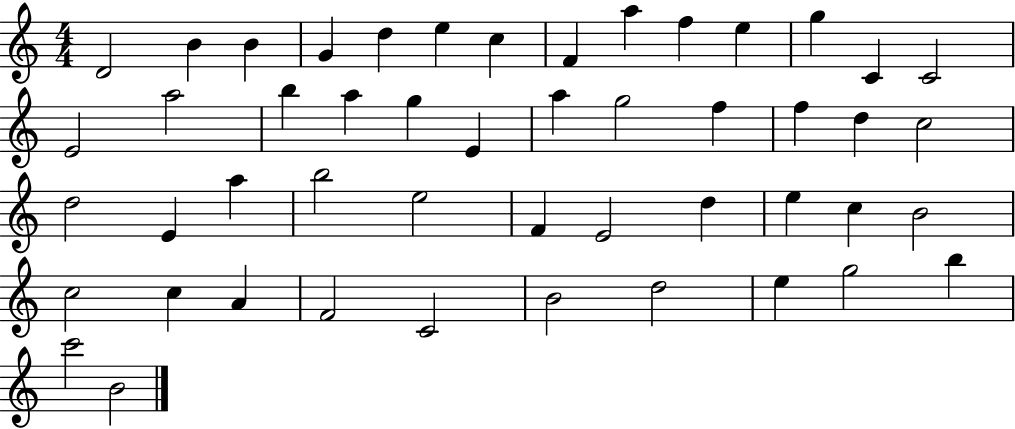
{
  \clef treble
  \numericTimeSignature
  \time 4/4
  \key c \major
  d'2 b'4 b'4 | g'4 d''4 e''4 c''4 | f'4 a''4 f''4 e''4 | g''4 c'4 c'2 | \break e'2 a''2 | b''4 a''4 g''4 e'4 | a''4 g''2 f''4 | f''4 d''4 c''2 | \break d''2 e'4 a''4 | b''2 e''2 | f'4 e'2 d''4 | e''4 c''4 b'2 | \break c''2 c''4 a'4 | f'2 c'2 | b'2 d''2 | e''4 g''2 b''4 | \break c'''2 b'2 | \bar "|."
}